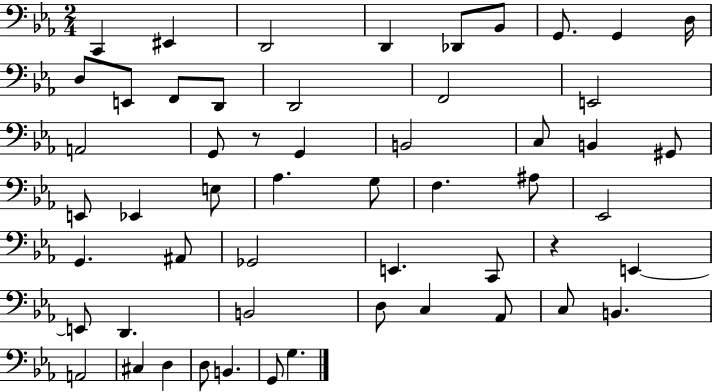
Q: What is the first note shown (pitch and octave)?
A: C2